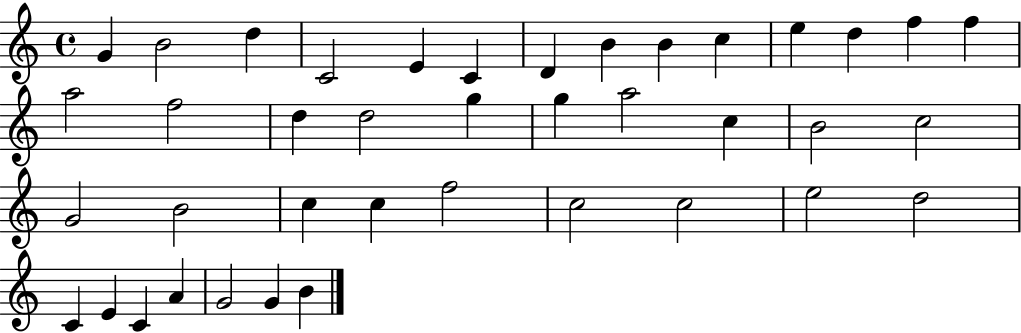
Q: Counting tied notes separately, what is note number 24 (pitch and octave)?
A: C5